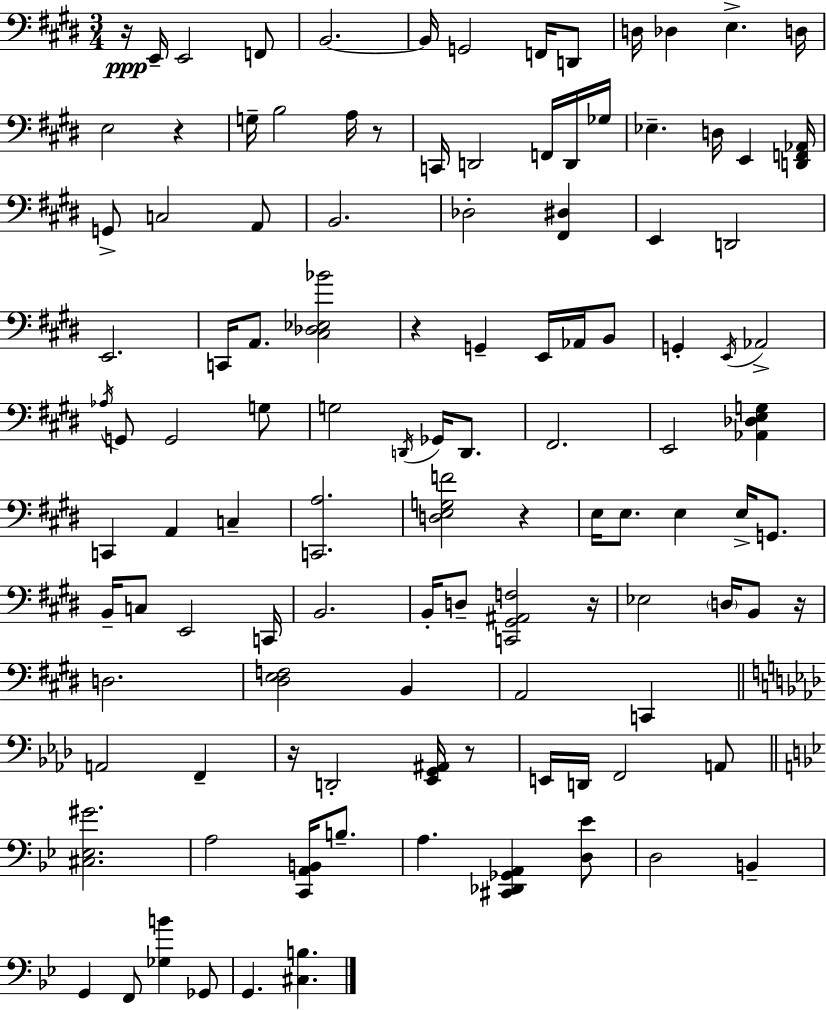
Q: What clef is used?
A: bass